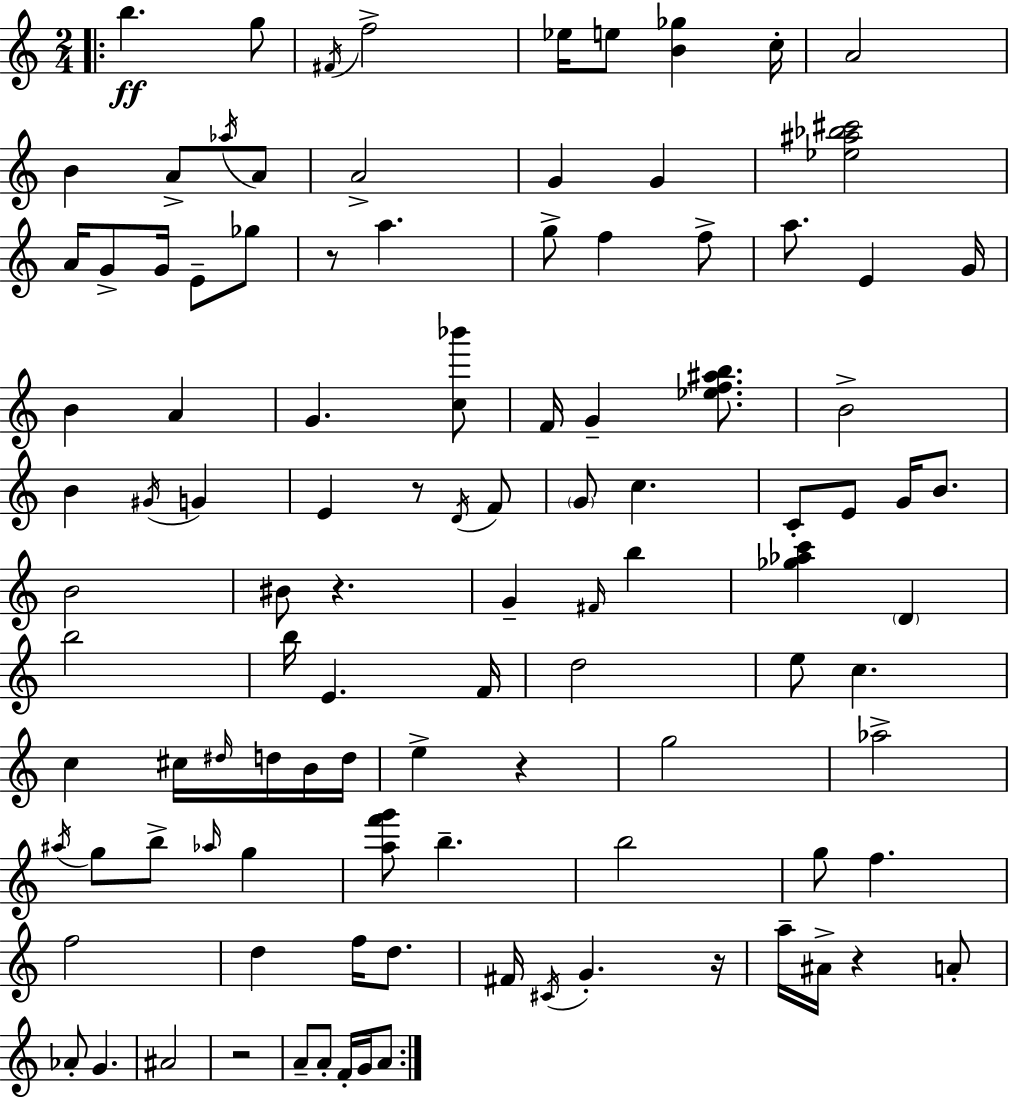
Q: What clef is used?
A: treble